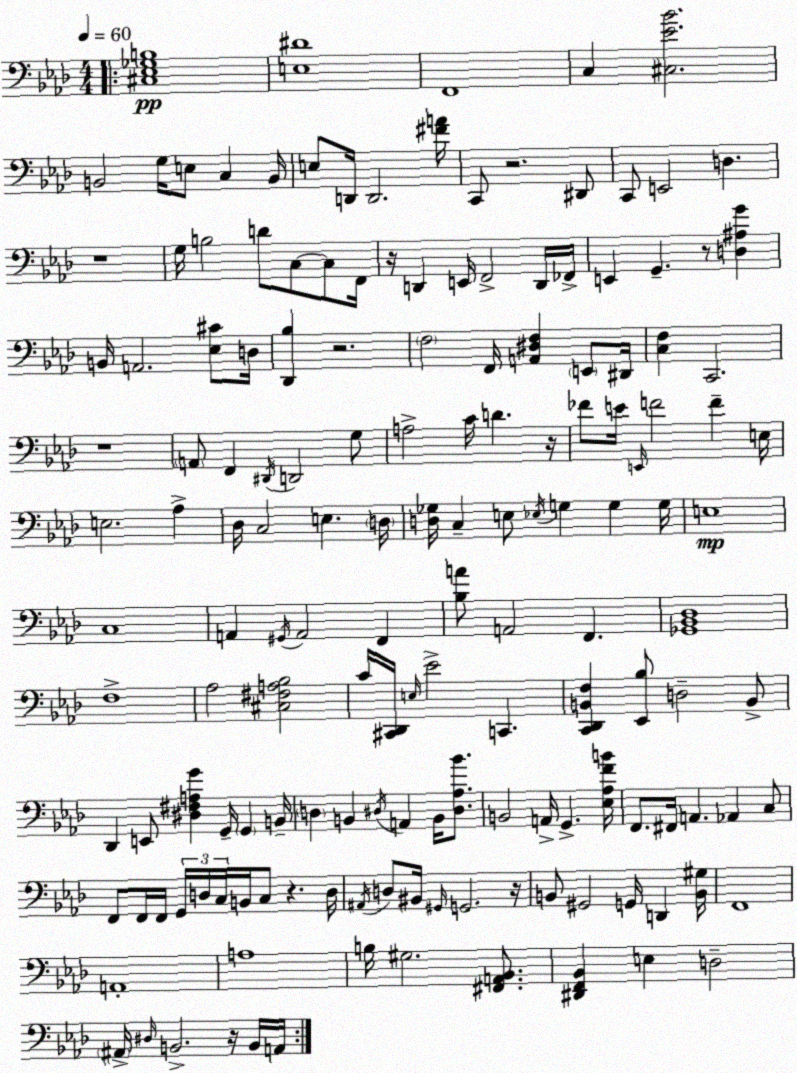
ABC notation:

X:1
T:
M:4/4
L:1/8
Q:1/4=60
K:Fm clef=bass
|: !pp![^C,E,_G,=B,]8 | [=E,^D]8 | F,,8 | C,2 [^C,EB]6 |
=B,,4 G,/2 =E, C,2 =B,,/2 | =E, =D,,/2 =D,,6 [^F=A]/2 | C,, z6 ^D,, | C,, =E,,4 =D,3 |
z8 | G,/2 =B,4 =D C,- C, F,,/2 | z/2 =D,,2 =E,,/2 !accent!F,,4 =D,,/2 !accent!_F,,/2 | =E,,2 !tenuto!G,,3 z [=D,^A,G]2 |
=B,,/2 =A,,6 [E,^C] =D,/2 | [D,,B,]2 z6 | F,4 F,,/2 [=A,,^D,F,]2 =E,, ^D,,/2 | [C,F,]2 C,,6 |
z8 | =A,, F,,2 {/^D,,/2} =D,,4 G, | !accent!=A,4 C/2 =D3 z/2 | _F =E/2 {=E,,/2} =F4 !tenuto!=F2 =E,/2 |
=E,6 !accent!A,2 | D,/2 C,4 =E,3 =D,/2 | [=D,_G,]/2 !tenuto!C,2 =E, {/_E,/2} =G,2 =G,2 =G,/2 | !mp!=E,8 |
C,8 | =A,,2 {/^G,,/2} =A,,4 F,,2 | [B,=A] =A,,4 F,,3 | [_G,,B,,D,]8 |
!accent!F,8 | A,4 [^C,^F,=A,B,]4 | C/2 [^C,,D,,]/2 {=E,/2} !accent!_E4 =C,,3 | [C,,D,,=B,,F,]2 [E,,_B,] !tenuto!=D,4 !accent!=B,, |
D,,2 =E,, [^D,^F,=A,G]2 !tenuto!G,,/2 G,,2 !tenuto!=B,,/2 | =D,2 =B,,2 {/^D,/2} =A,,2 =B,,/2 [^D,_A,_B]3/2 | =B,,4 !accent!=A,,/2 !accent!G,,3 [E,_A,F=B]/2 | F,,3/2 ^F,,/2 =A,,3 _A,,2 C, |
F,, F,,/2 F,,/2 (3G,,/2 =D,/2 C,/2 =B,,/2 C, z3 =D,/2 | {/^A,,/2} =D, ^B,,/2 {^G,,/2} =G,,6 z/2 | =B,, ^G,,4 =G,,/2 =D,,2 [=B,,^G,]/2 | F,,8 |
.=A,,8 | =A,8 | =B,/2 ^G,6 [^F,,=A,,_B,,]3/2 | [^D,,F,,B,,]2 =E,2 !tenuto!=D,4 |
!accent!^A,,/2 {^D,/2} !accent!=B,,6 z/2 =B,,/2 =A,,/2 :|